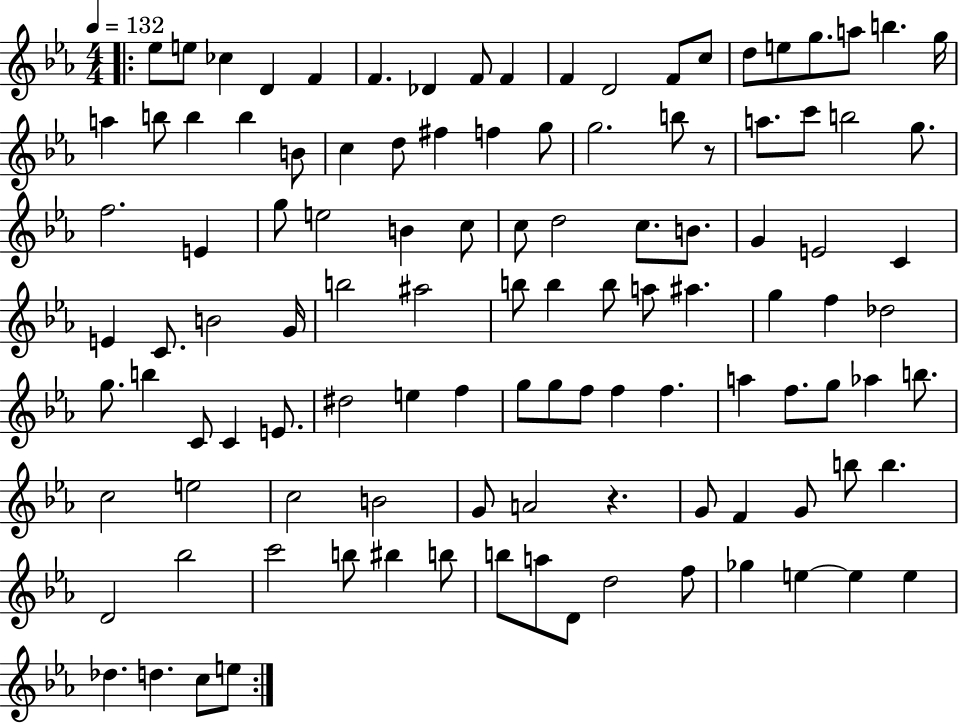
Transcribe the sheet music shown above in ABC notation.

X:1
T:
M:4/4
L:1/8
Q:1/4=132
K:Eb
|: e =e _c2 D2 F2 | F3 _D2 F F2 | F2 D4 F c | d =e g3/2 =a =b3 g/2 |
=a2 =b =b2 =b2 =B | c2 d ^f2 =f2 g | g6 =b z | =a3/2 c' =b4 g3/2 |
f6 =E2 | g =e4 =B2 c | c d4 c3/2 =B3/2 | G2 =E4 C2 |
=E2 C3/2 =B4 G/2 | =b4 ^a4 | =b =b2 =b =a ^a3 | g2 f2 _d4 |
g3/2 =b2 C C2 =E3/2 | ^d4 =e2 f2 | g g f f2 f3 | =a2 f3/2 g _a2 =b3/2 |
c4 =e4 | c4 =B4 | G =A4 z3 | G F2 G =b =b3 |
D4 b4 | c'4 =b ^b2 =b | =b =a D d4 f | _g2 =e2- =e2 =e2 |
_d3 =d3 c =e :|